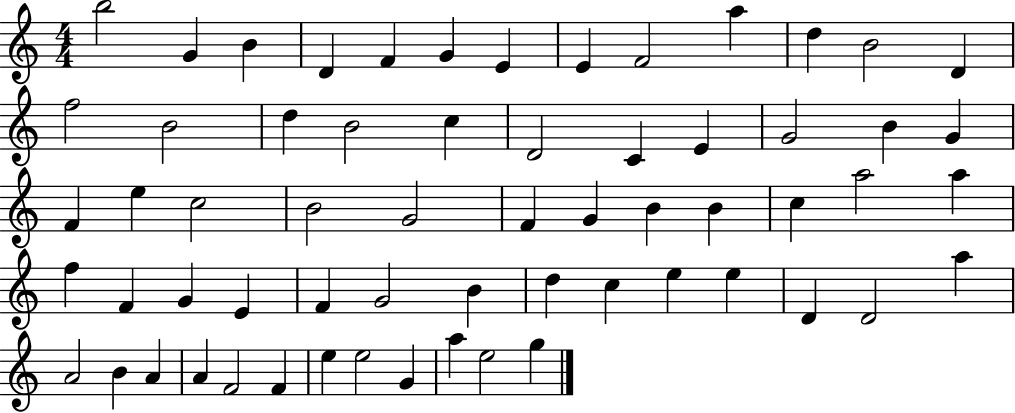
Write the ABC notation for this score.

X:1
T:
M:4/4
L:1/8
K:C
b4 G2 B2 | D2 F2 G2 E2 | E2 F4 a2 | d2 B4 D2 |
f4 B4 | d2 B4 c2 | D4 C2 E2 | G4 B2 G2 |
F2 e2 c4 | B4 G4 | F2 G2 B2 B2 | c2 a4 a2 |
f2 F2 G2 E2 | F2 G4 B2 | d2 c2 e2 e2 | D2 D4 a2 |
A4 B2 A2 | A2 F4 F2 | e2 e4 G2 | a2 e4 g2 |]